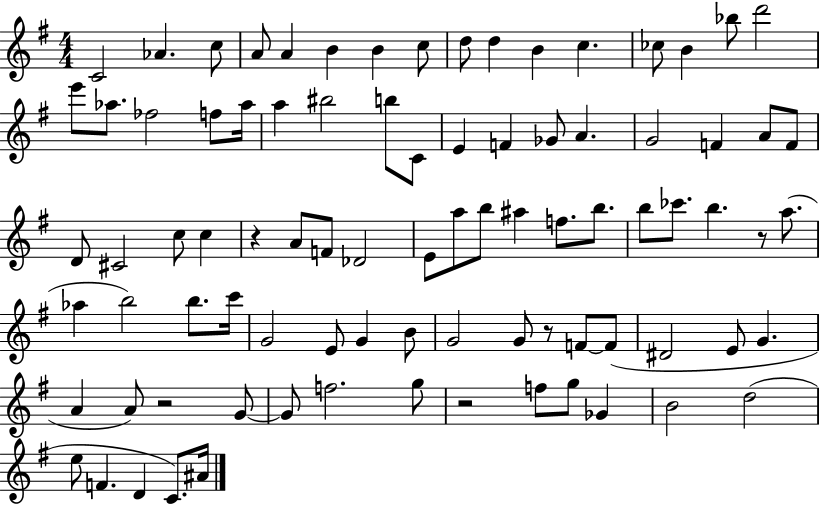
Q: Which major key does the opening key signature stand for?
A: G major